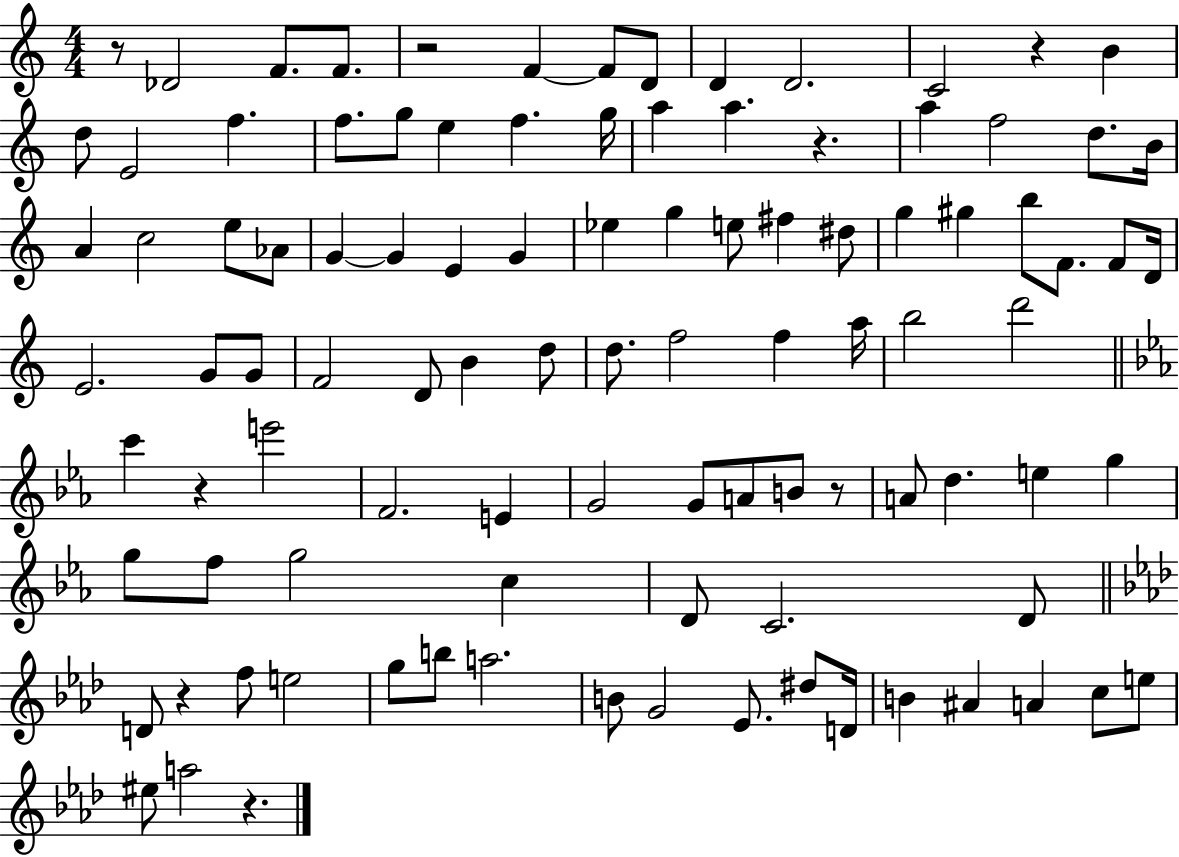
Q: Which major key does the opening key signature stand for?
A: C major